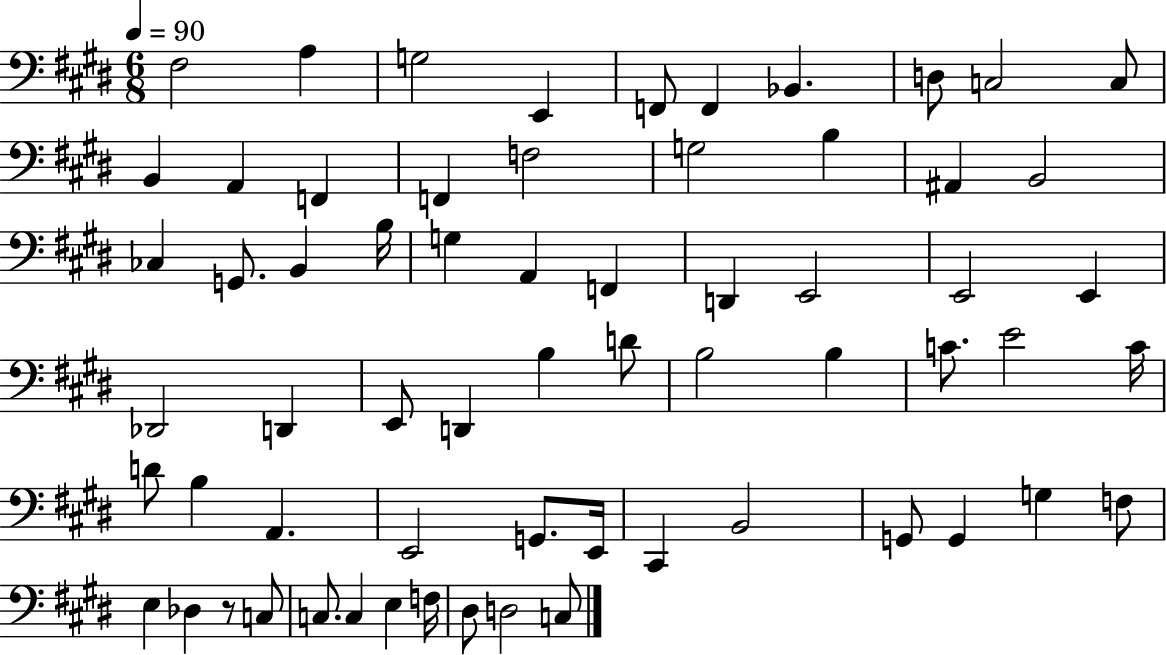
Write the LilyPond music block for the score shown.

{
  \clef bass
  \numericTimeSignature
  \time 6/8
  \key e \major
  \tempo 4 = 90
  fis2 a4 | g2 e,4 | f,8 f,4 bes,4. | d8 c2 c8 | \break b,4 a,4 f,4 | f,4 f2 | g2 b4 | ais,4 b,2 | \break ces4 g,8. b,4 b16 | g4 a,4 f,4 | d,4 e,2 | e,2 e,4 | \break des,2 d,4 | e,8 d,4 b4 d'8 | b2 b4 | c'8. e'2 c'16 | \break d'8 b4 a,4. | e,2 g,8. e,16 | cis,4 b,2 | g,8 g,4 g4 f8 | \break e4 des4 r8 c8 | c8. c4 e4 f16 | dis8 d2 c8 | \bar "|."
}